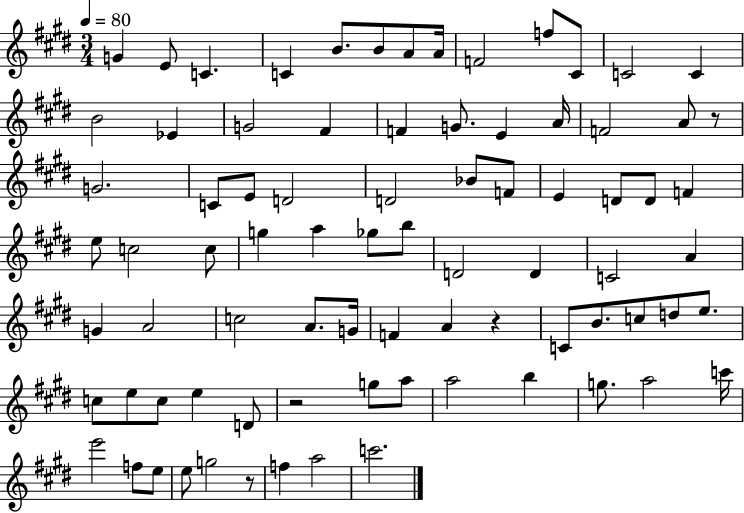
G4/q E4/e C4/q. C4/q B4/e. B4/e A4/e A4/s F4/h F5/e C#4/e C4/h C4/q B4/h Eb4/q G4/h F#4/q F4/q G4/e. E4/q A4/s F4/h A4/e R/e G4/h. C4/e E4/e D4/h D4/h Bb4/e F4/e E4/q D4/e D4/e F4/q E5/e C5/h C5/e G5/q A5/q Gb5/e B5/e D4/h D4/q C4/h A4/q G4/q A4/h C5/h A4/e. G4/s F4/q A4/q R/q C4/e B4/e. C5/e D5/e E5/e. C5/e E5/e C5/e E5/q D4/e R/h G5/e A5/e A5/h B5/q G5/e. A5/h C6/s E6/h F5/e E5/e E5/e G5/h R/e F5/q A5/h C6/h.